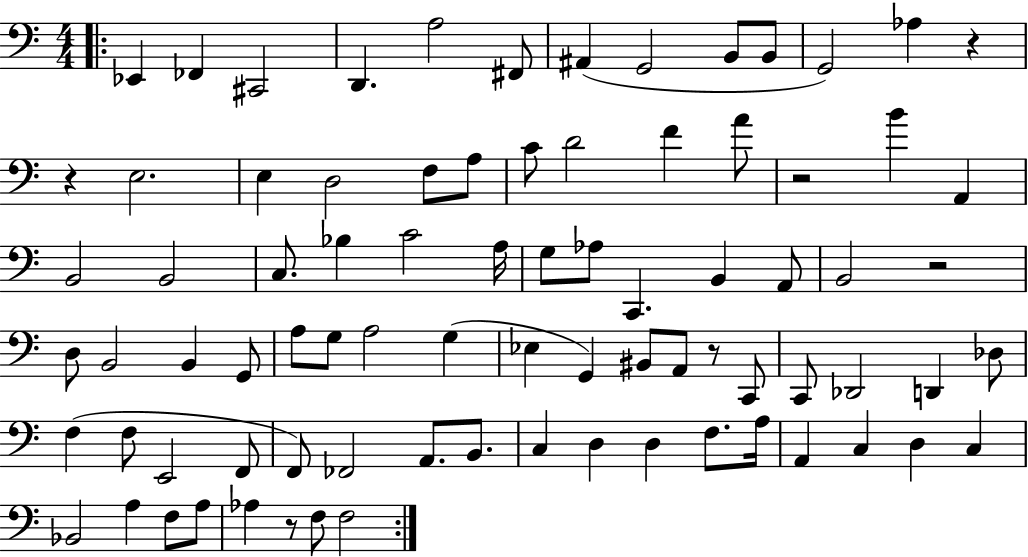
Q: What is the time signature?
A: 4/4